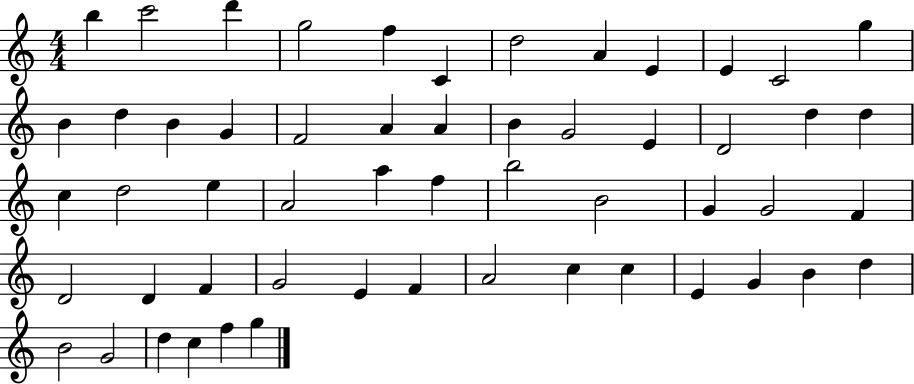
X:1
T:
M:4/4
L:1/8
K:C
b2 c'4 d'2 | g4 f2 C2 | d4 A2 E2 | E2 C4 g2 |
B2 d2 B2 G2 | F4 A2 A2 | B2 G4 E2 | D4 d2 d2 |
c2 d4 e2 | A4 a2 f2 | b4 B4 | G2 G4 F2 |
D4 D2 F2 | G4 E2 F2 | A4 c2 c2 | E2 G2 B2 d2 |
B4 G4 | d2 c2 f2 g2 |]